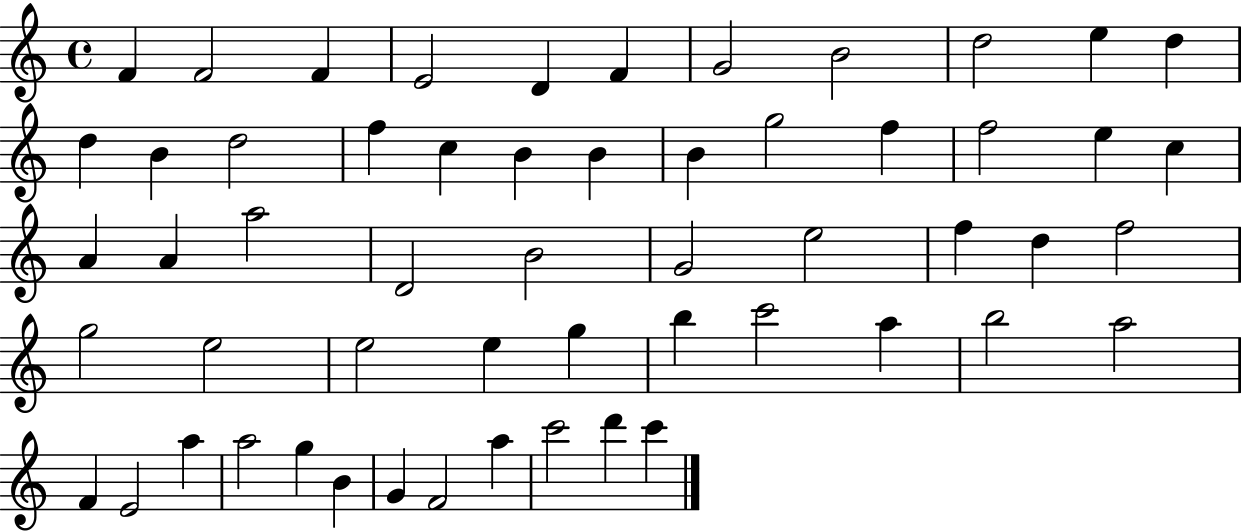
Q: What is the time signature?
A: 4/4